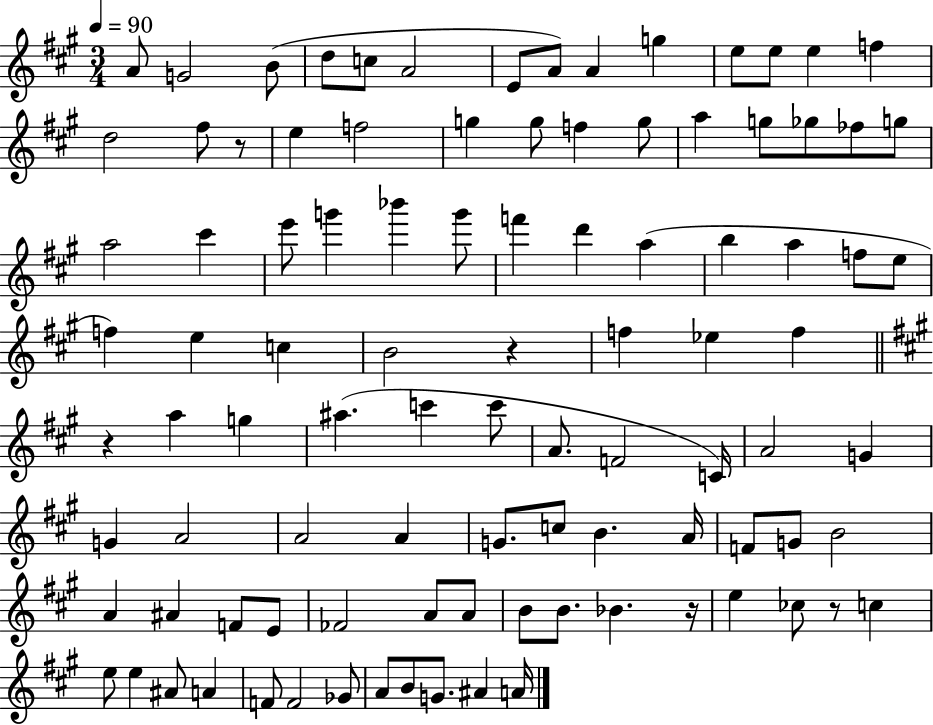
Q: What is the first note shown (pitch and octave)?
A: A4